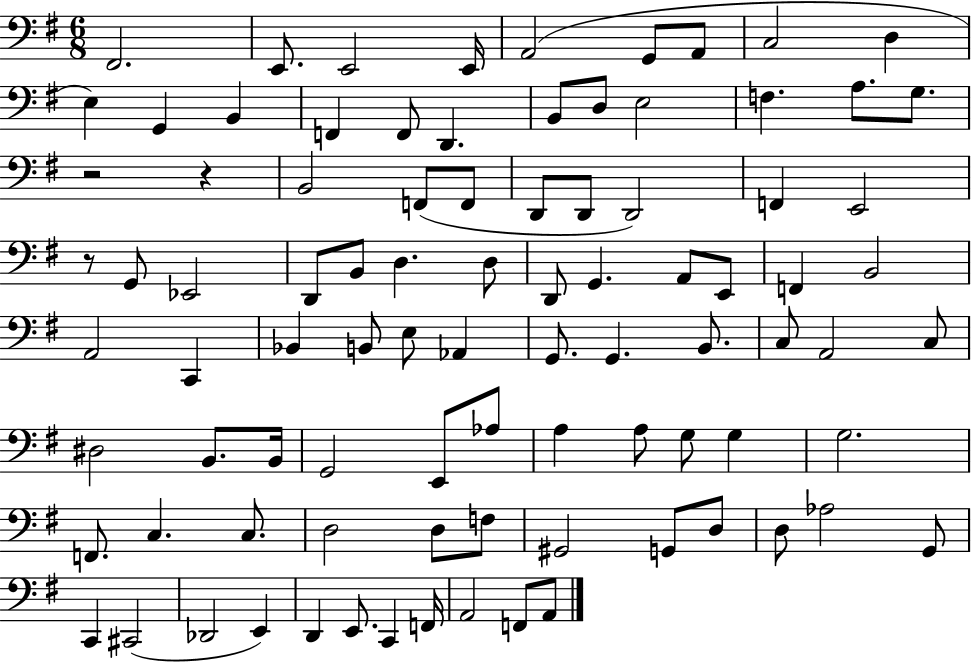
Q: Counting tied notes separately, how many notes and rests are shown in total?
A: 90